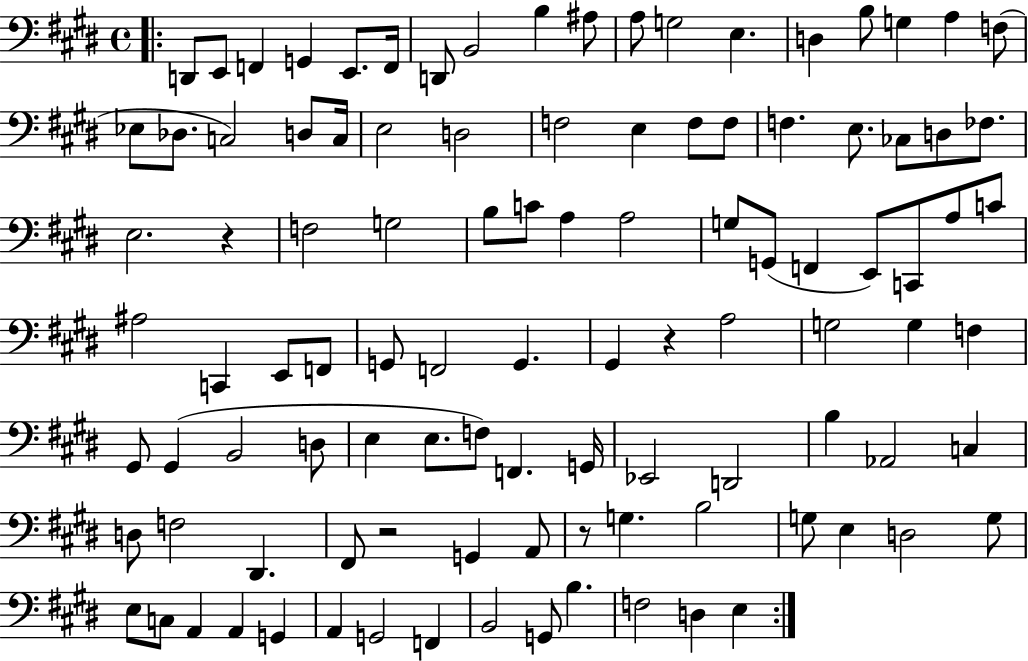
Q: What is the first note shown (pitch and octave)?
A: D2